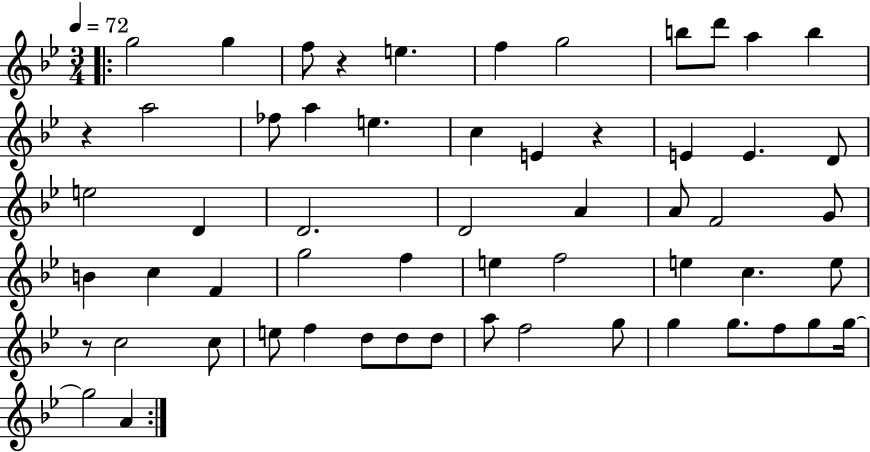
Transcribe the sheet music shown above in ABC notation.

X:1
T:
M:3/4
L:1/8
Q:1/4=72
K:Bb
|: g4 g2 | f z2 =e3 | f2 g4 | =b d' a2 =b2 |
z2 a4 | _f a2 =e3 | c2 =E2 z2 | =E2 =E3 D |
=e4 D2 | D6 | D4 A2 | A F4 G |
=B2 c2 F2 | g4 f2 | =e2 f4 | =e2 c3 =e |
z c4 c | =e f2 d d d | a f4 g | g2 g3/2 f g g/2- |
g4 A2 :|